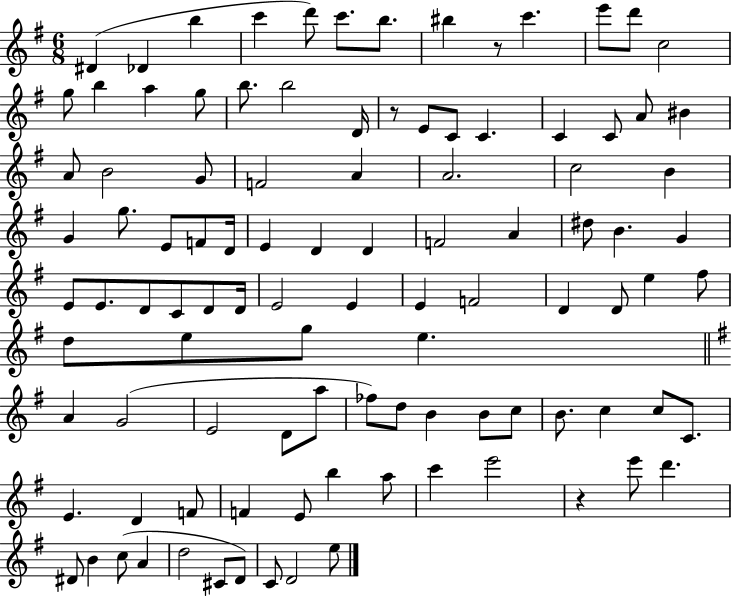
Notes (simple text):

D#4/q Db4/q B5/q C6/q D6/e C6/e. B5/e. B#5/q R/e C6/q. E6/e D6/e C5/h G5/e B5/q A5/q G5/e B5/e. B5/h D4/s R/e E4/e C4/e C4/q. C4/q C4/e A4/e B#4/q A4/e B4/h G4/e F4/h A4/q A4/h. C5/h B4/q G4/q G5/e. E4/e F4/e D4/s E4/q D4/q D4/q F4/h A4/q D#5/e B4/q. G4/q E4/e E4/e. D4/e C4/e D4/e D4/s E4/h E4/q E4/q F4/h D4/q D4/e E5/q F#5/e D5/e E5/e G5/e E5/q. A4/q G4/h E4/h D4/e A5/e Fb5/e D5/e B4/q B4/e C5/e B4/e. C5/q C5/e C4/e. E4/q. D4/q F4/e F4/q E4/e B5/q A5/e C6/q E6/h R/q E6/e D6/q. D#4/e B4/q C5/e A4/q D5/h C#4/e D4/e C4/e D4/h E5/e